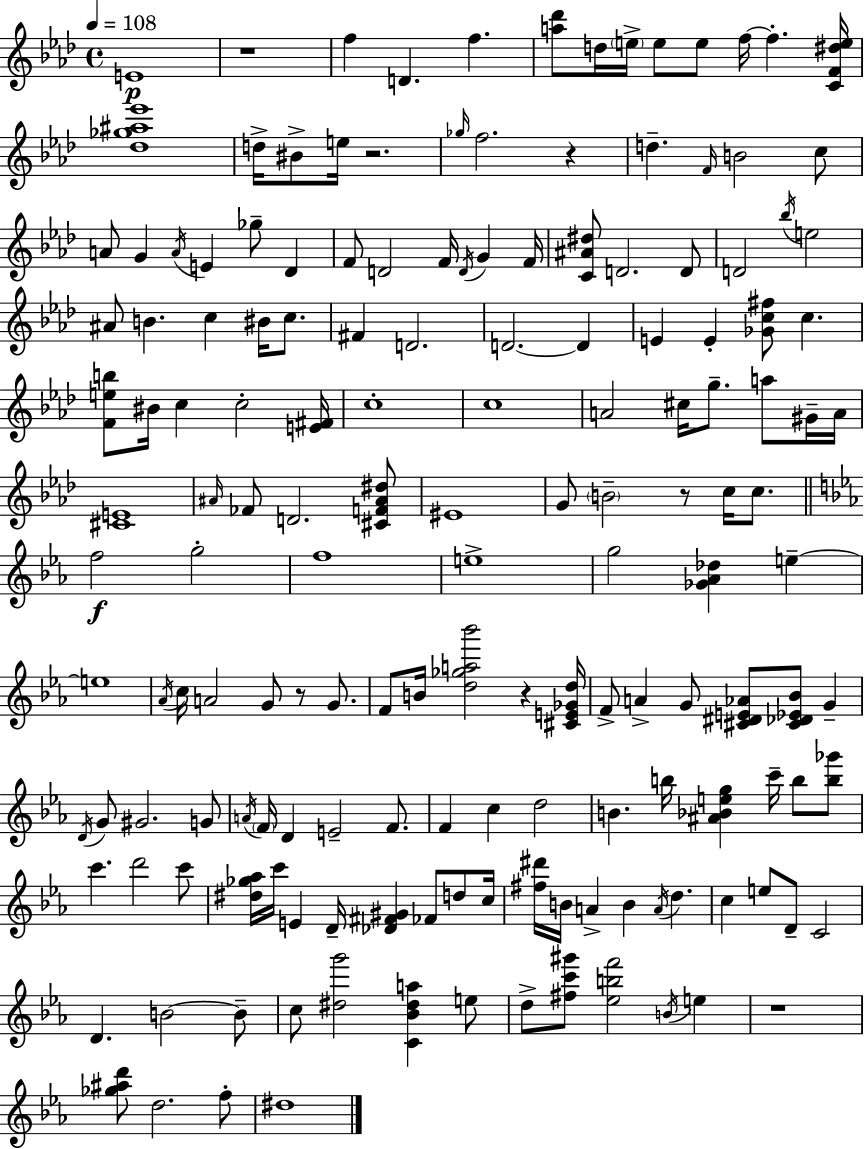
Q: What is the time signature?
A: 4/4